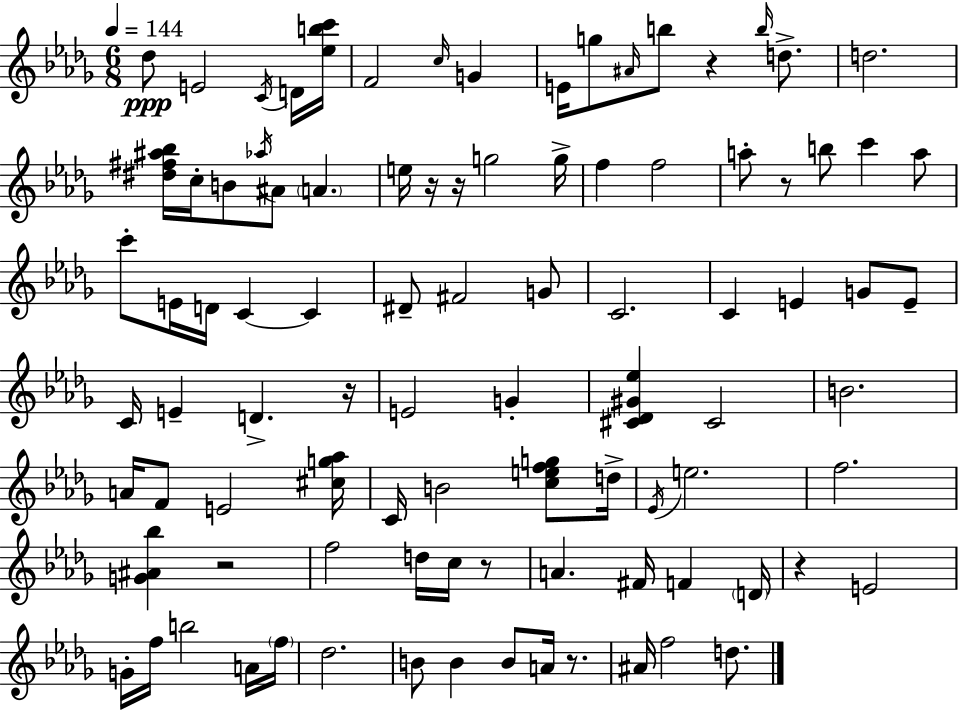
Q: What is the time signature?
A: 6/8